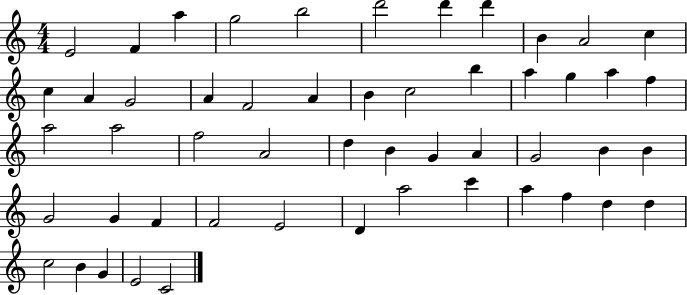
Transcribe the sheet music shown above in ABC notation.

X:1
T:
M:4/4
L:1/8
K:C
E4 F2 a2 | g4 b4 | d'4 d'2 d'2 | B2 A4 c2 |
c2 A2 G4 | A2 F4 A2 | B2 c4 b2 | a2 g2 a2 f2 |
a4 a4 | f4 A4 | d2 B2 G2 A2 | G4 B2 B2 |
G4 G2 F2 | F4 E4 | D2 a4 c'2 | a2 f2 d2 d2 |
c4 B2 G2 | E4 C4 |]